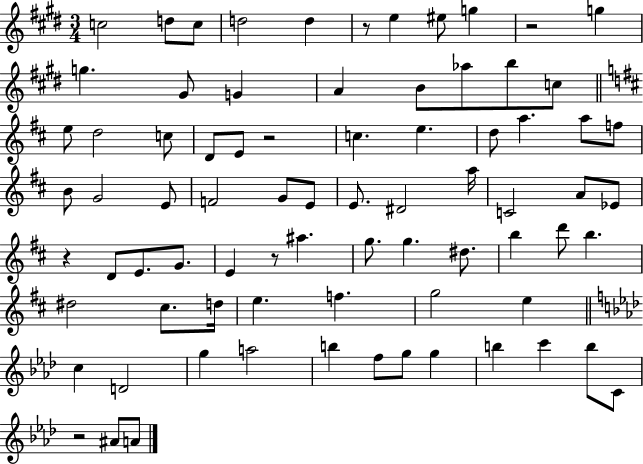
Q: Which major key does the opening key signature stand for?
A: E major